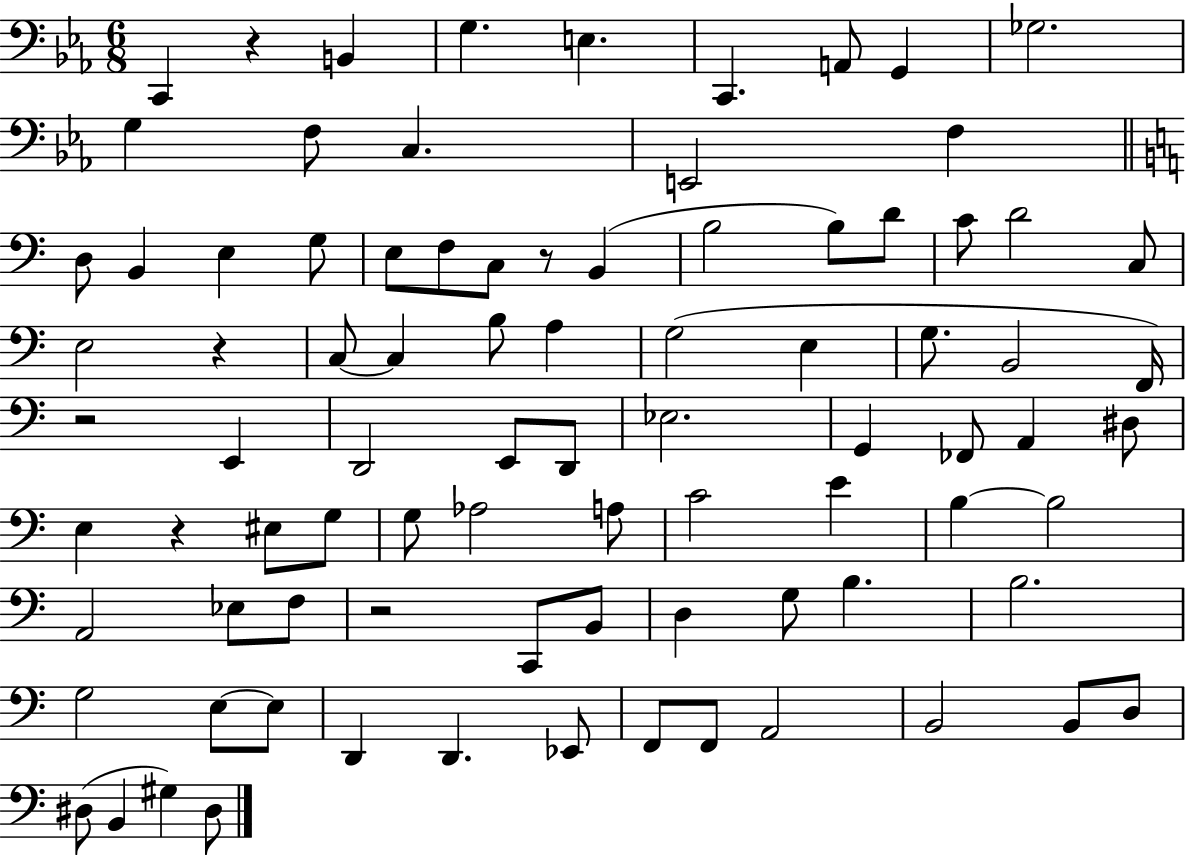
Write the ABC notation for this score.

X:1
T:
M:6/8
L:1/8
K:Eb clef=bass
C,,2 z2 =B,,2 | G,3 =E,3 | C,,3 =A,, G,,2 | _G,6 |
G,2 F, C,3 | =E,,4 F,2 ||
K:Am clef=bass
D, B,,2 E,2 G, | E, F, C, z (B,,2 | B,4 B,) D | C D4 C, |
E,4 z2 | C,- C,2 B, A,2 | (G,4 E,2 | G,3/2 B,,4 F,,/2) |
z4 E,,2 | D,,4 E,, D,, | _E,6 | G,,2 _F,, A,,2 ^D, |
E,2 z2 ^E, G, | G, _A,4 =A, | C4 E2 | B,2- B,4 |
A,,4 _E, F, | z4 C,, B,, | D,2 G, B,3 | B,6 |
G,4 E,- E, | D,,2 D,,3 _E,, | F,, F,, A,,4 | B,,4 B,, D, |
(^D, B,,2 ^G,2) ^D, |]